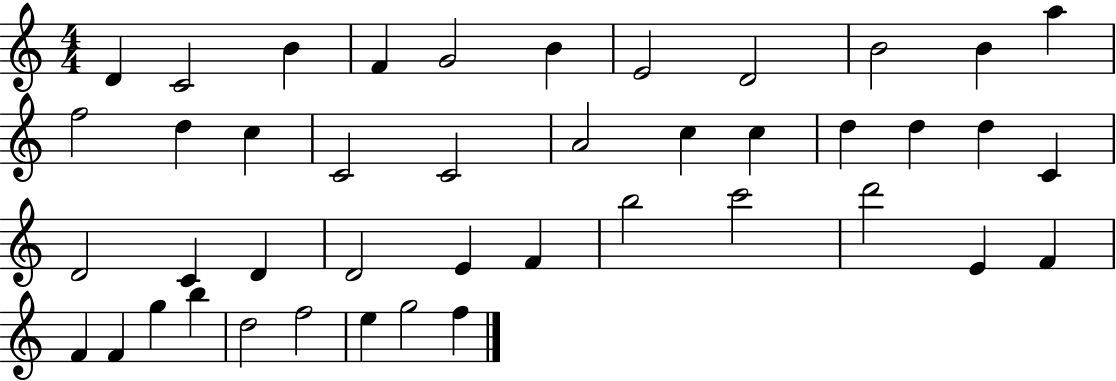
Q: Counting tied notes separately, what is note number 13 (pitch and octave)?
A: D5